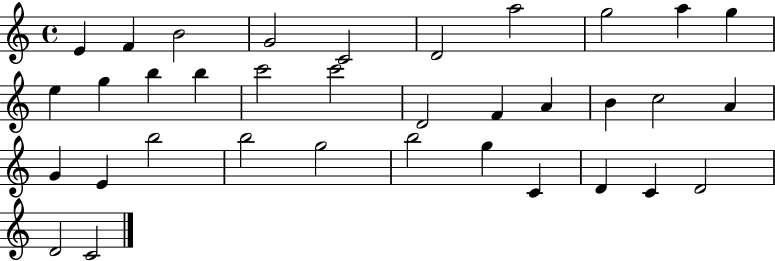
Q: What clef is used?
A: treble